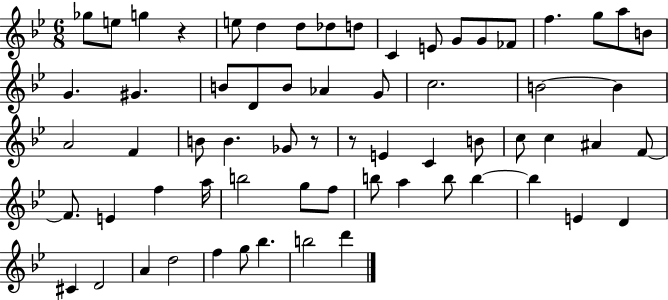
Gb5/e E5/e G5/q R/q E5/e D5/q D5/e Db5/e D5/e C4/q E4/e G4/e G4/e Fb4/e F5/q. G5/e A5/e B4/e G4/q. G#4/q. B4/e D4/e B4/e Ab4/q G4/e C5/h. B4/h B4/q A4/h F4/q B4/e B4/q. Gb4/e R/e R/e E4/q C4/q B4/e C5/e C5/q A#4/q F4/e F4/e. E4/q F5/q A5/s B5/h G5/e F5/e B5/e A5/q B5/e B5/q B5/q E4/q D4/q C#4/q D4/h A4/q D5/h F5/q G5/e Bb5/q. B5/h D6/q